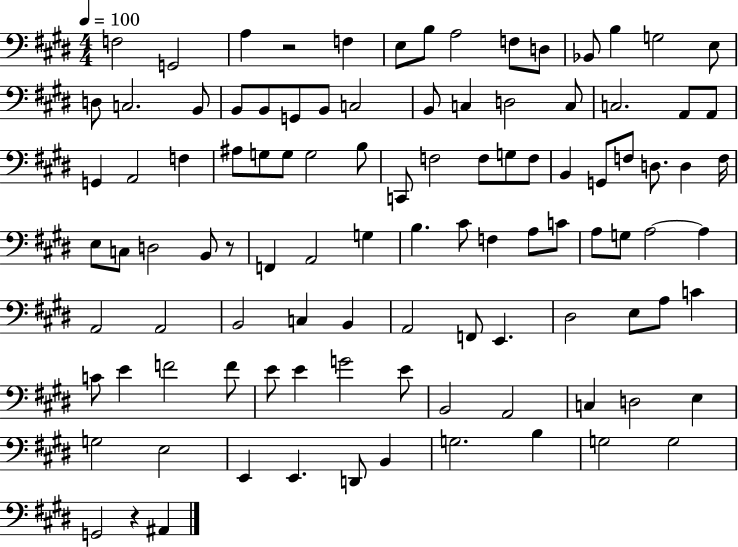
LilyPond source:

{
  \clef bass
  \numericTimeSignature
  \time 4/4
  \key e \major
  \tempo 4 = 100
  f2 g,2 | a4 r2 f4 | e8 b8 a2 f8 d8 | bes,8 b4 g2 e8 | \break d8 c2. b,8 | b,8 b,8 g,8 b,8 c2 | b,8 c4 d2 c8 | c2. a,8 a,8 | \break g,4 a,2 f4 | ais8 g8 g8 g2 b8 | c,8 f2 f8 g8 f8 | b,4 g,8 f8 d8. d4 f16 | \break e8 c8 d2 b,8 r8 | f,4 a,2 g4 | b4. cis'8 f4 a8 c'8 | a8 g8 a2~ a4 | \break a,2 a,2 | b,2 c4 b,4 | a,2 f,8 e,4. | dis2 e8 a8 c'4 | \break c'8 e'4 f'2 f'8 | e'8 e'4 g'2 e'8 | b,2 a,2 | c4 d2 e4 | \break g2 e2 | e,4 e,4. d,8 b,4 | g2. b4 | g2 g2 | \break g,2 r4 ais,4 | \bar "|."
}